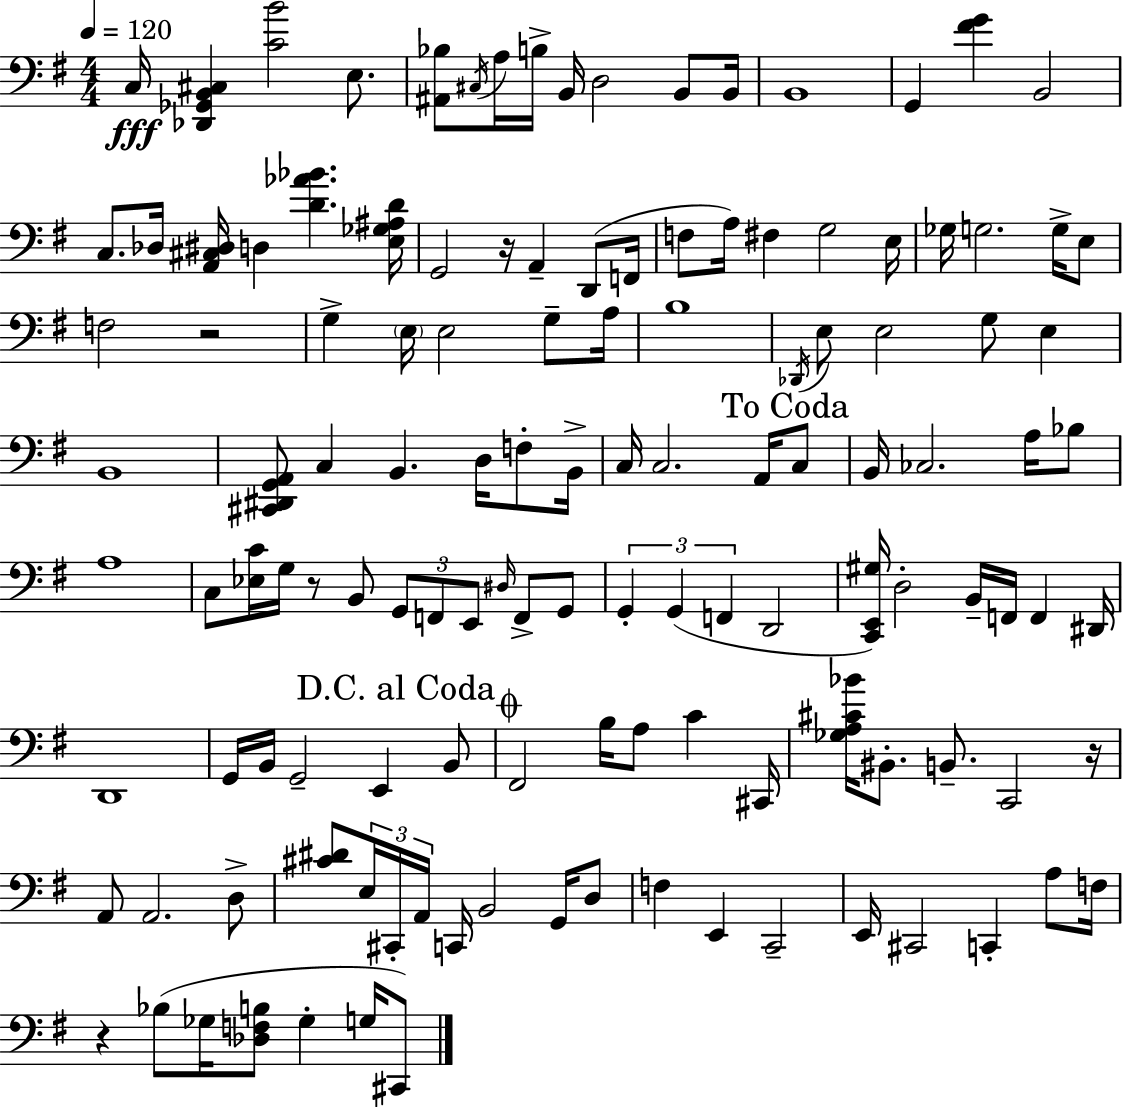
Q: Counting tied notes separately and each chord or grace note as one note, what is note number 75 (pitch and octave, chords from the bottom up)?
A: G2